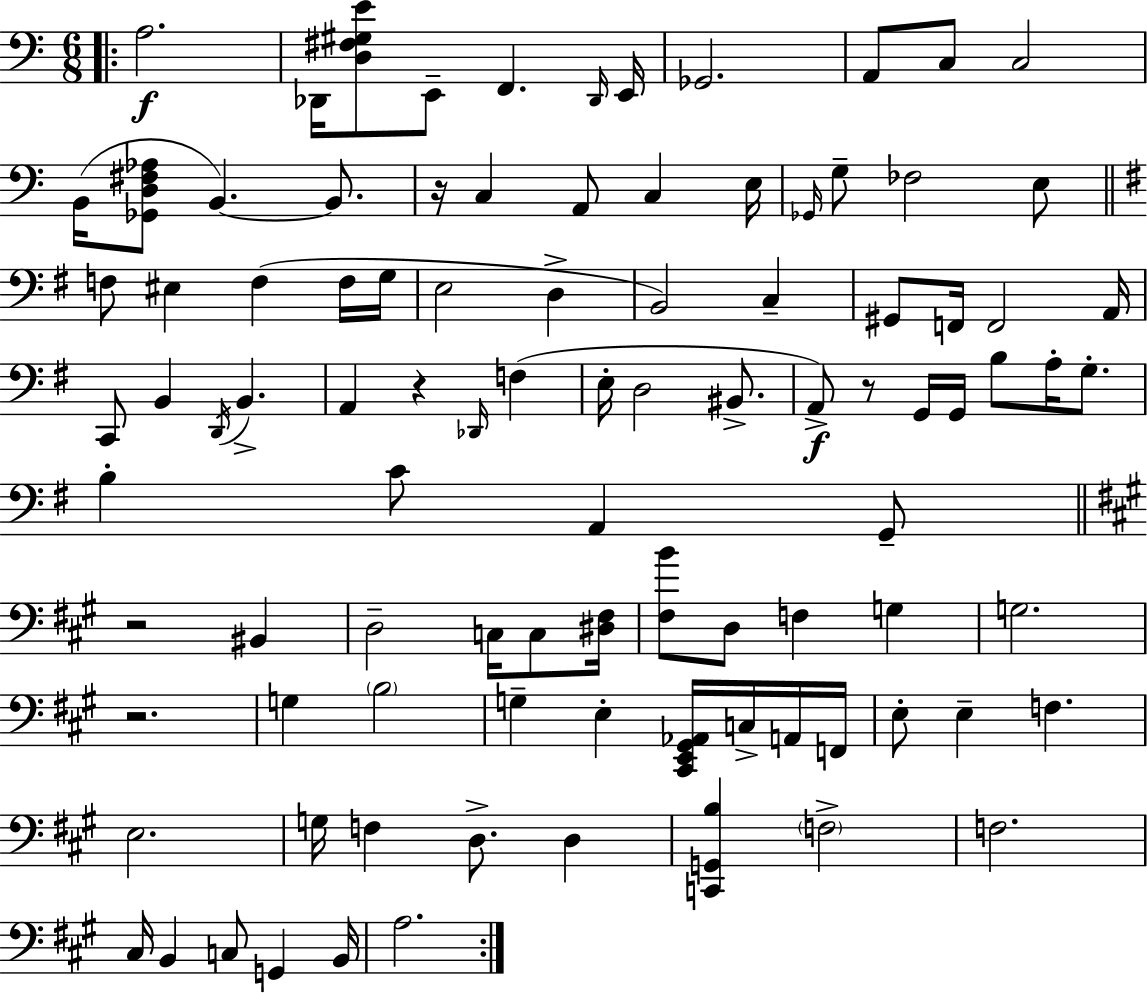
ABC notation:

X:1
T:
M:6/8
L:1/8
K:Am clef=bass
|: !f!A,6 | _D,,/2 [=D,^F,^G,E] !tenuto!E,, =F,,3 {_D,,/2} E,,/2 | _G,,6 | A,, C, C,4 |
(B,,/2 [_G,,D,^F,_A,] B,,3-) B,,3/2 | z/2 C,2 A,, C,2 E,/2 | {_G,,/2} !tenuto!=G, _F,4 E, ||
K:Em clef=bass
=F, ^E,2 (=F,2 =F,/2 G,/2 | E,4 !accent!D,2 | B,,4) !tenuto!C,2 | ^G,, =F,,/2 =F,,4 A,,/2 |
C,, B,,2 {/D,,/2} !accent!B,,3 | A,,2 z2 {_D,,/2} (=F,2 | .E,/2 D,4 !accent!^B,,3/2 | !f!!accent!A,,) z G,,/2 G,,/2 B, .A,/2 .G,3/2 |
.B,2 C A,,2 !tenuto!G,, ||
K:A clef=bass
z4 ^B,,2 | !tenuto!D,4 =C,/2 =C, [^D,F,]/2 | [F,B] D, =F,2 =G,2 | =G,6 |
z6 | =G,2 B,4 | !tenuto!=G,2 .E,2 [C,,E,,^G,,_A,,]/2 !accent!=C,/2 =A,,/2 =F,,/2 | .E, !tenuto!E,2 =F,3 |
E,6 | =G,/2 =F,2 !accent!D,3/2 D,2 | [=C,,=G,,B,]2 !accent!=F,4 | =F,6 |
C,/2 B,,2 =C, =G,,2 B,,/2 | A,6 :|